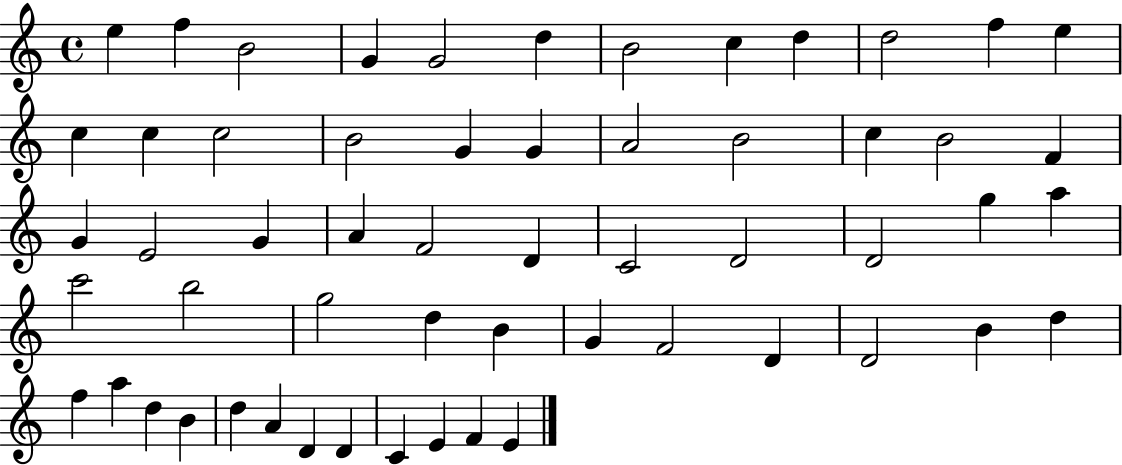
X:1
T:
M:C
L:1/8
K:C
e2 f2 B4 | G2 G4 d2 | B4 c2 d2 | d4 f2 e2 |
c2 c2 c4 | B4 G2 G2 | A4 B4 | c2 B4 F2 |
G2 E4 G2 | A2 F4 D2 | C4 D4 | D4 g2 a2 |
c'4 b4 | g4 d2 B2 | G2 F4 D2 | D4 B2 d2 |
f2 a2 d2 B2 | d2 A2 D2 D2 | C2 E2 F2 E2 |]